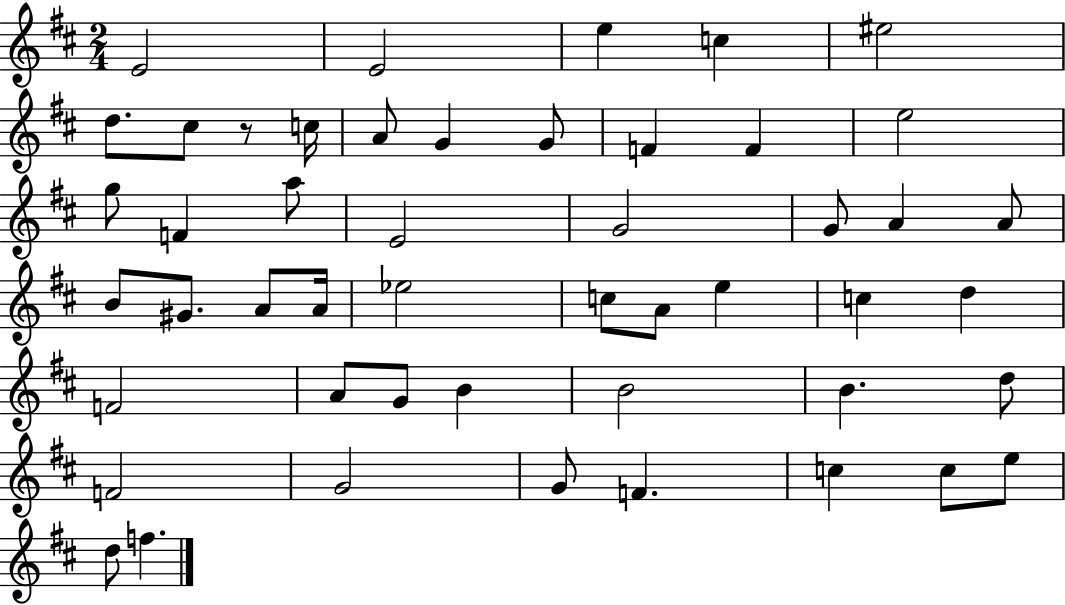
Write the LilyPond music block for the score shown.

{
  \clef treble
  \numericTimeSignature
  \time 2/4
  \key d \major
  e'2 | e'2 | e''4 c''4 | eis''2 | \break d''8. cis''8 r8 c''16 | a'8 g'4 g'8 | f'4 f'4 | e''2 | \break g''8 f'4 a''8 | e'2 | g'2 | g'8 a'4 a'8 | \break b'8 gis'8. a'8 a'16 | ees''2 | c''8 a'8 e''4 | c''4 d''4 | \break f'2 | a'8 g'8 b'4 | b'2 | b'4. d''8 | \break f'2 | g'2 | g'8 f'4. | c''4 c''8 e''8 | \break d''8 f''4. | \bar "|."
}